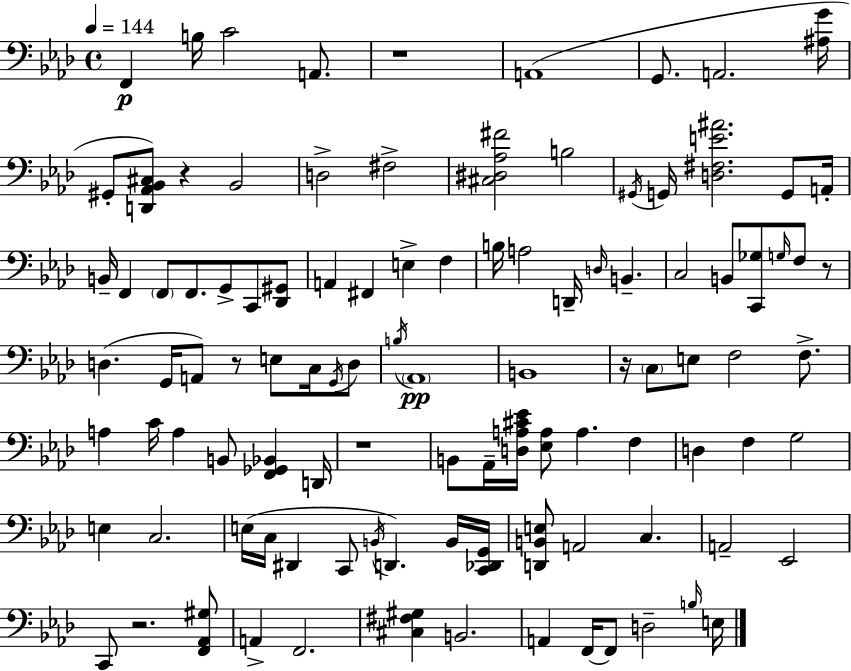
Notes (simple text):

F2/q B3/s C4/h A2/e. R/w A2/w G2/e. A2/h. [A#3,G4]/s G#2/e [D2,Ab2,Bb2,C#3]/e R/q Bb2/h D3/h F#3/h [C#3,D#3,Ab3,F#4]/h B3/h {G#2/s} G2/s [D3,F#3,E4,A#4]/h. G2/e A2/s B2/s F2/q F2/e F2/e. G2/e C2/e [Db2,G#2]/e A2/q F#2/q E3/q F3/q B3/s A3/h D2/s {D3/s} B2/q. C3/h B2/e [C2,Gb3]/e {G3/s} F3/e R/e D3/q. G2/s A2/e R/e E3/e C3/s {G2/s} D3/e {B3/s} Ab2/w B2/w R/s C3/e E3/e F3/h F3/e. A3/q C4/s A3/q B2/e [F2,Gb2,Bb2]/q D2/s R/w B2/e Ab2/s [D3,A3,C#4,Eb4]/s [Eb3,A3]/e A3/q. F3/q D3/q F3/q G3/h E3/q C3/h. E3/s C3/s D#2/q C2/e {B2/s} D2/q. B2/s [C2,Db2,G2]/s [D2,B2,E3]/e A2/h C3/q. A2/h Eb2/h C2/e R/h. [F2,Ab2,G#3]/e A2/q F2/h. [C#3,F#3,G#3]/q B2/h. A2/q F2/s F2/e D3/h {B3/s} E3/s